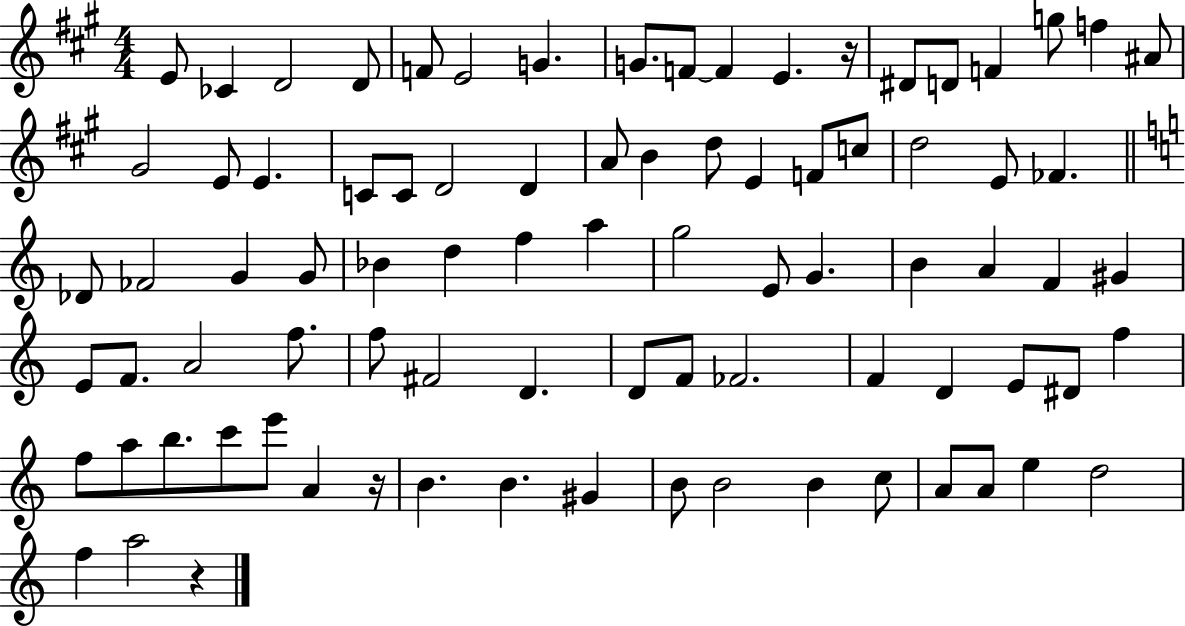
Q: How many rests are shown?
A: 3